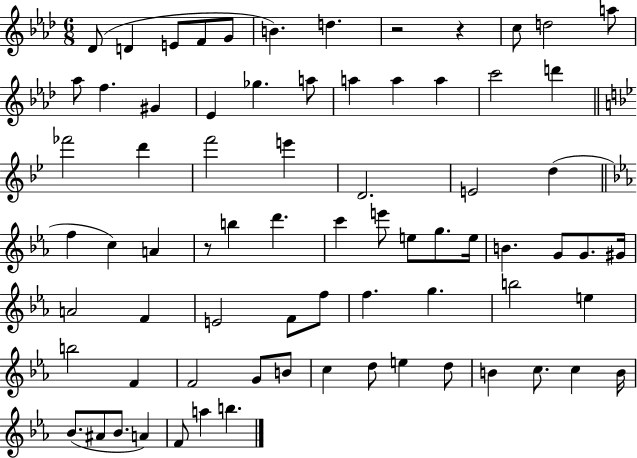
X:1
T:
M:6/8
L:1/8
K:Ab
(D =D2 =E F G | =B3) =d3 | z4 z2 | c =d4 =a |
a f3 ^G2 | E2 _g3 =a | =a2 =a2 =a2 | c'4 =d'2 ||
K:Gm
_f'4 d'2 | f'4 =e'2 | D6 | =E4 (d2 ||
K:Eb
f2 c2) =A2 | z =b2 d'3 | c'2 =e' =e g3/2 =e/2 | =B3 G G3/2 ^G/2 |
=A4 F2 | =E4 F f | f3 g3 | =b4 =e2 |
=b4 F2 | F4 G =B | c2 d =e2 d | =B2 c3/2 c2 =B/2 |
(B3/2 ^A B3/2 =A2) | F =a2 =b3 |]